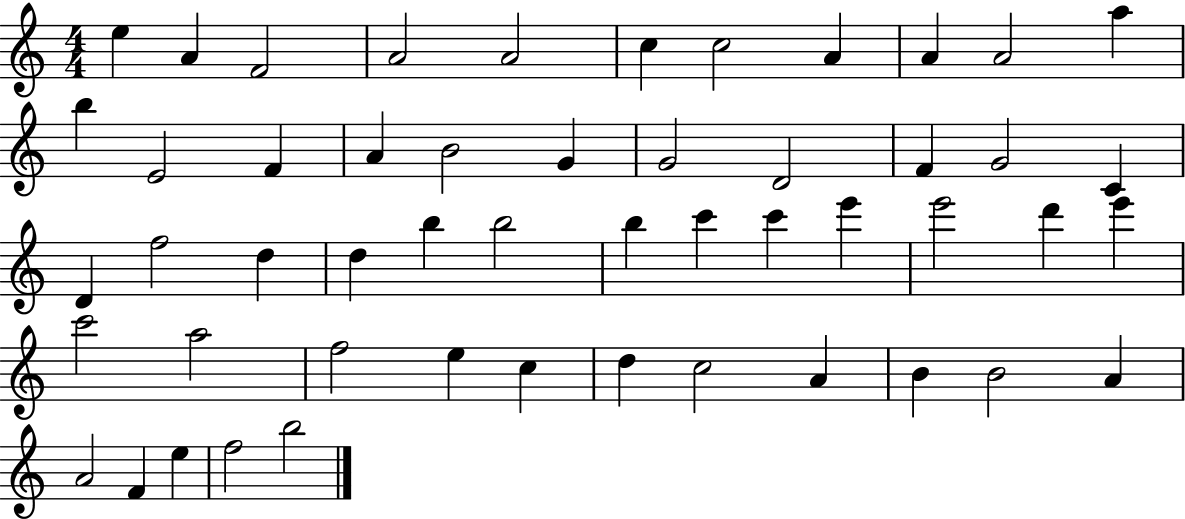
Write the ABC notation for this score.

X:1
T:
M:4/4
L:1/8
K:C
e2 A2 F4 | A4 A4 | c2 c4 A2 | A2 A4 a2 |
b2 E4 F2 | A2 B4 G2 | G4 D4 | F2 G4 C2 |
D2 f4 d2 | d2 b2 b4 | b2 c'2 c'2 e'2 | e'4 d'2 e'2 |
c'4 a4 | f4 e2 c2 | d2 c4 A2 | B2 B4 A2 |
A4 F2 e2 | f4 b4 |]